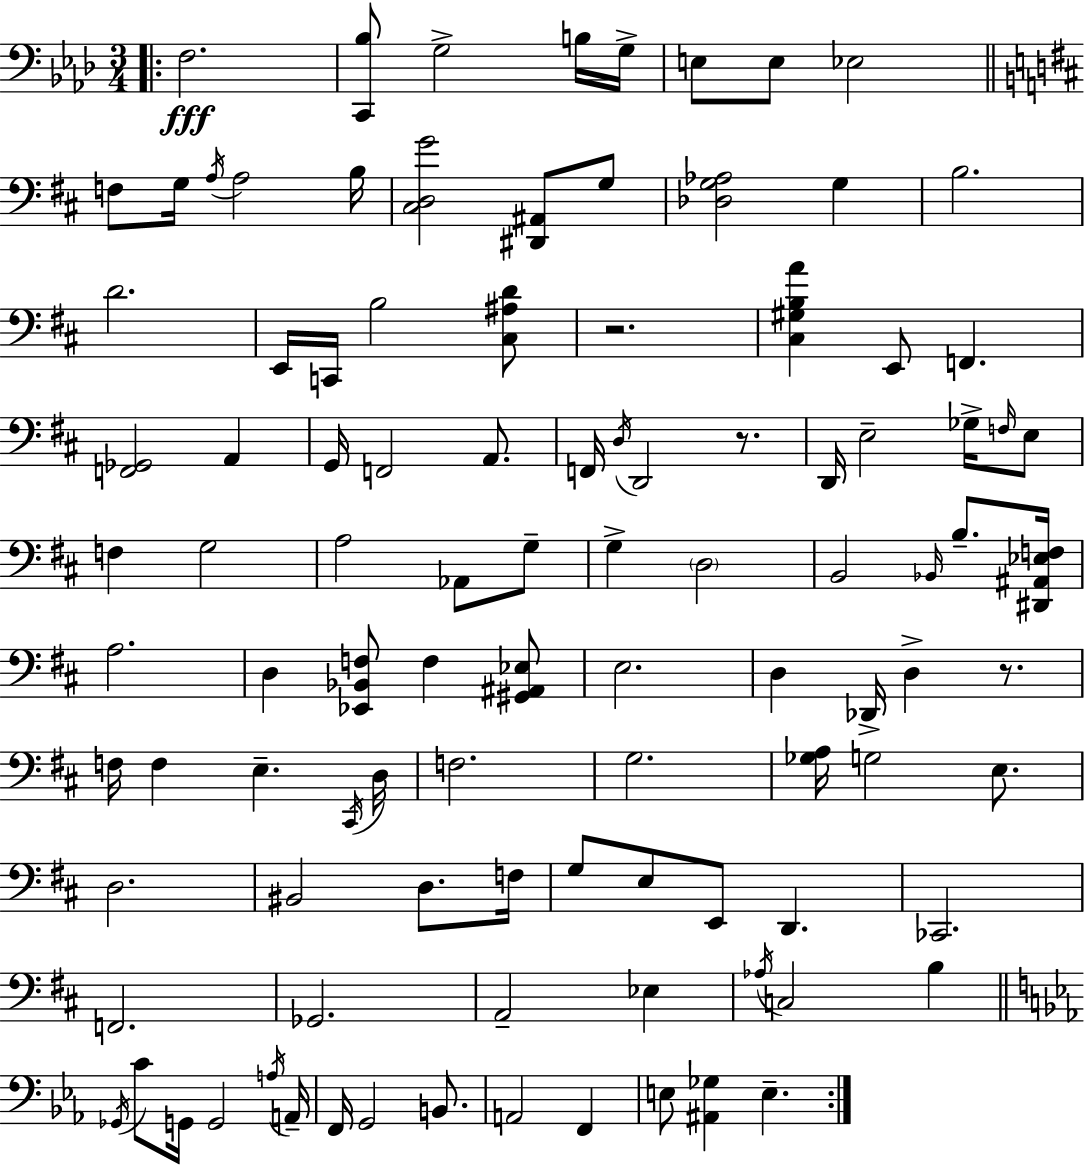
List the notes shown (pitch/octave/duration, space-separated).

F3/h. [C2,Bb3]/e G3/h B3/s G3/s E3/e E3/e Eb3/h F3/e G3/s {A3/s} A3/h B3/s [C#3,D3,G4]/h [D#2,A#2]/e G3/e [Db3,G3,Ab3]/h G3/q B3/h. D4/h. E2/s C2/s B3/h [C#3,A#3,D4]/e R/h. [C#3,G#3,B3,A4]/q E2/e F2/q. [F2,Gb2]/h A2/q G2/s F2/h A2/e. F2/s {D3/s} D2/h R/e. D2/s E3/h Gb3/s {F3/s} E3/e F3/q G3/h A3/h Ab2/e G3/e G3/q D3/h B2/h {Bb2/s} B3/e. [D#2,A#2,Eb3,F3]/s A3/h. D3/q [Eb2,Bb2,F3]/e F3/q [G#2,A#2,Eb3]/e E3/h. D3/q Db2/s D3/q R/e. F3/s F3/q E3/q. {C#2/s} D3/s F3/h. G3/h. [Gb3,A3]/s G3/h E3/e. D3/h. B#2/h D3/e. F3/s G3/e E3/e E2/e D2/q. Cb2/h. F2/h. Gb2/h. A2/h Eb3/q {Ab3/s} C3/h B3/q {Gb2/s} C4/e G2/s G2/h {A3/s} A2/s F2/s G2/h B2/e. A2/h F2/q E3/e [A#2,Gb3]/q E3/q.